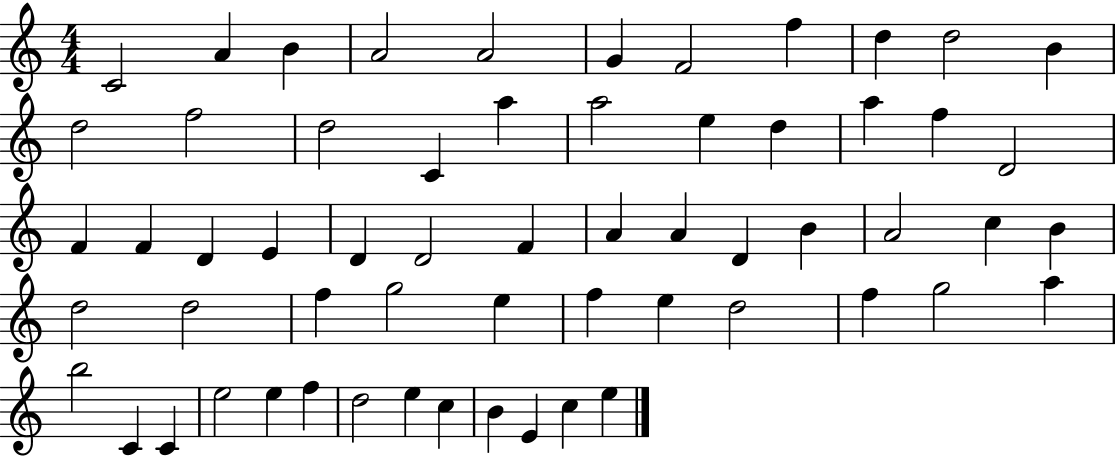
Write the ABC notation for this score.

X:1
T:
M:4/4
L:1/8
K:C
C4 A2 B2 | A4 A4 | G2 F4 f2 | d2 d4 B2 |
d4 f4 | d4 C2 a2 | a4 e2 d2 | a2 f2 D4 |
F2 F2 D2 E2 | D2 D4 F2 | A2 A2 D2 B2 | A4 c2 B2 |
d4 d4 | f2 g4 e2 | f2 e2 d4 | f2 g4 a2 |
b4 C2 C2 | e4 e2 f2 | d4 e2 c2 | B2 E2 c2 e2 |]